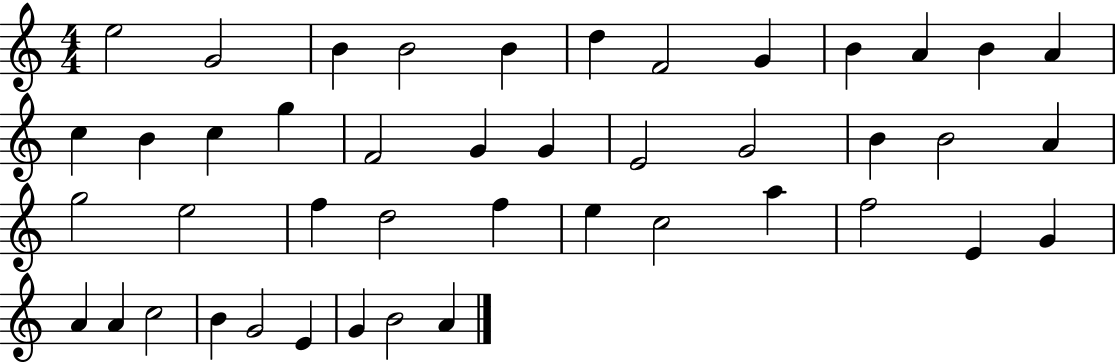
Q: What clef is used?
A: treble